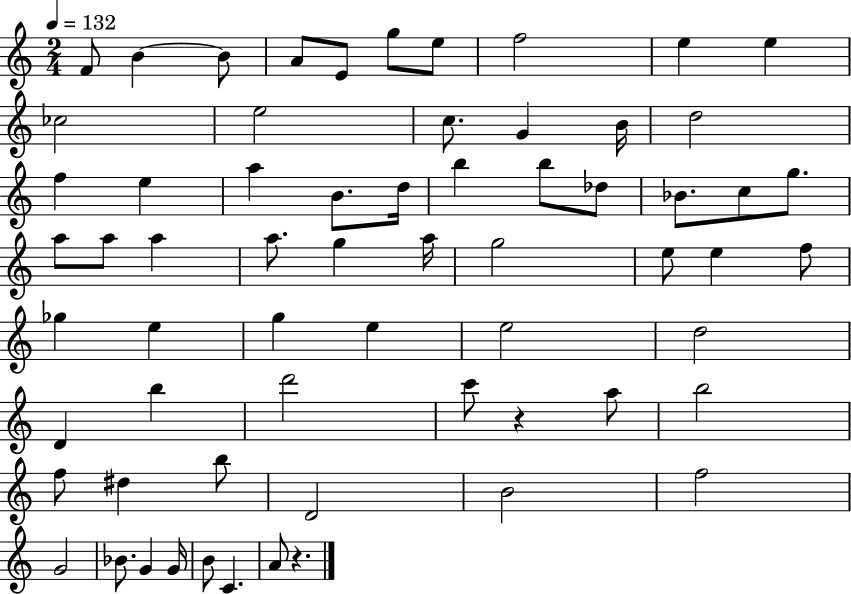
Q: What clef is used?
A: treble